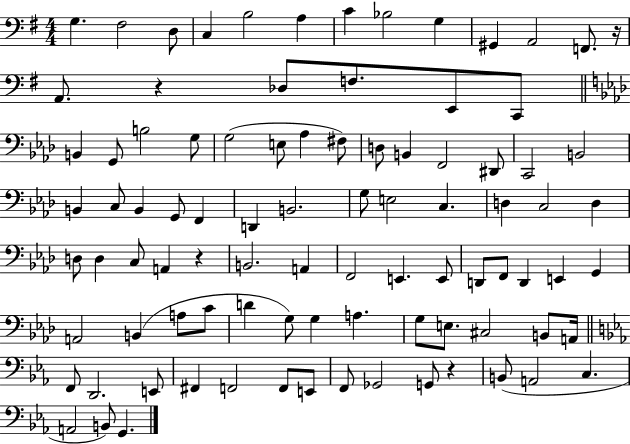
{
  \clef bass
  \numericTimeSignature
  \time 4/4
  \key g \major
  g4. fis2 d8 | c4 b2 a4 | c'4 bes2 g4 | gis,4 a,2 f,8. r16 | \break a,8. r4 des8 f8. e,8 c,8 | \bar "||" \break \key f \minor b,4 g,8 b2 g8 | g2( e8 aes4 fis8) | d8 b,4 f,2 dis,8 | c,2 b,2 | \break b,4 c8 b,4 g,8 f,4 | d,4 b,2. | g8 e2 c4. | d4 c2 d4 | \break d8 d4 c8 a,4 r4 | b,2. a,4 | f,2 e,4. e,8 | d,8 f,8 d,4 e,4 g,4 | \break a,2 b,4( a8 c'8 | d'4 g8) g4 a4. | g8 e8. cis2 b,8 a,16 | \bar "||" \break \key ees \major f,8 d,2. e,8 | fis,4 f,2 f,8 e,8 | f,8 ges,2 g,8 r4 | b,8( a,2 c4. | \break a,2 b,8) g,4. | \bar "|."
}